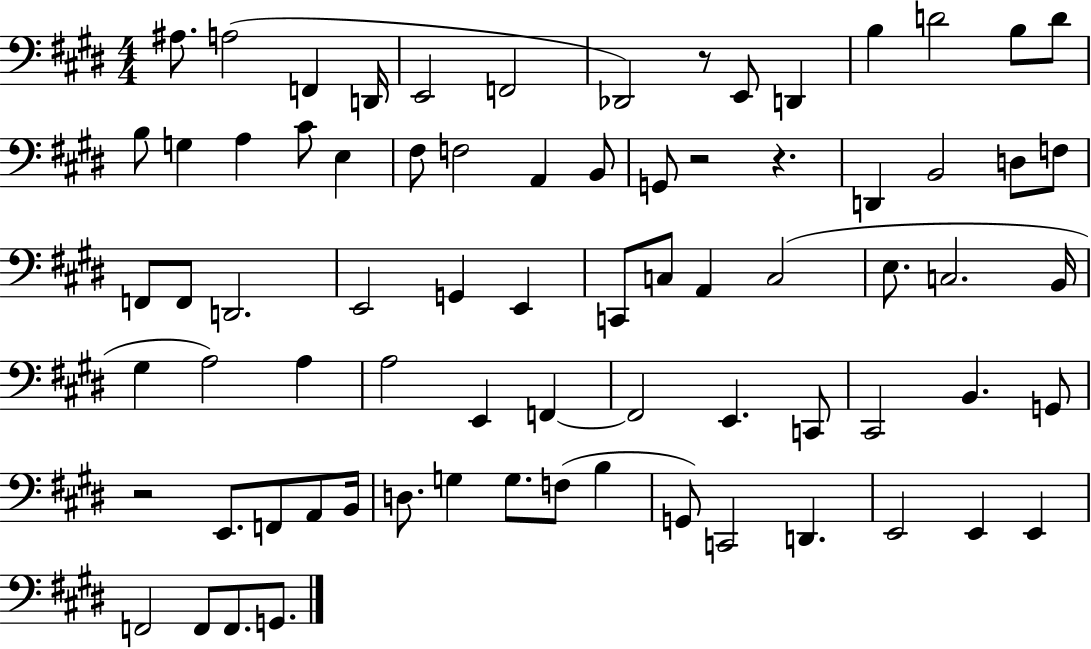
A#3/e. A3/h F2/q D2/s E2/h F2/h Db2/h R/e E2/e D2/q B3/q D4/h B3/e D4/e B3/e G3/q A3/q C#4/e E3/q F#3/e F3/h A2/q B2/e G2/e R/h R/q. D2/q B2/h D3/e F3/e F2/e F2/e D2/h. E2/h G2/q E2/q C2/e C3/e A2/q C3/h E3/e. C3/h. B2/s G#3/q A3/h A3/q A3/h E2/q F2/q F2/h E2/q. C2/e C#2/h B2/q. G2/e R/h E2/e. F2/e A2/e B2/s D3/e. G3/q G3/e. F3/e B3/q G2/e C2/h D2/q. E2/h E2/q E2/q F2/h F2/e F2/e. G2/e.